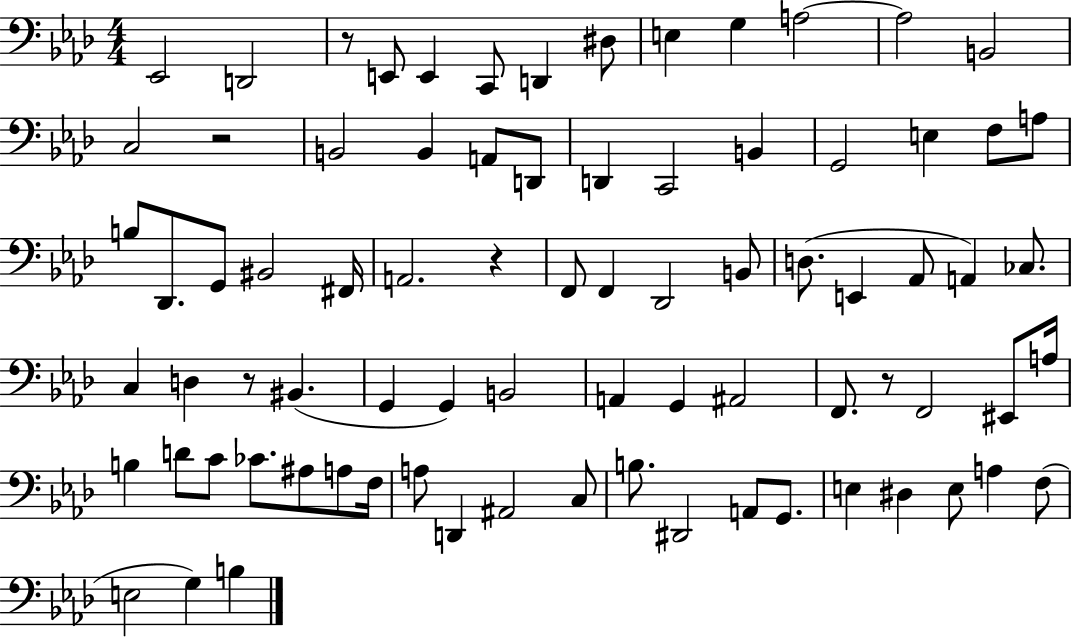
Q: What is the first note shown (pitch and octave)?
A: Eb2